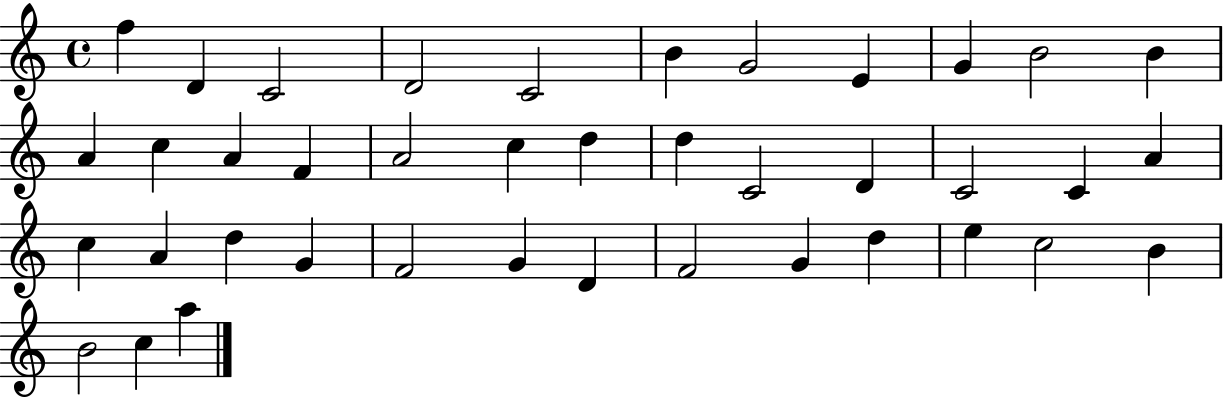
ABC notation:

X:1
T:
M:C
L:1/8
K:C
f2 D2 C4 | D4 C4 | B2 G4 E2 | G2 B4 B2 |
A2 c2 A2 F2 | A4 c2 d2 | d2 C4 D2 | C4 C2 A2 |
c2 A2 d2 G2 | F4 G2 D2 | F4 G2 d2 | e2 c4 B2 |
B4 c2 a2 |]